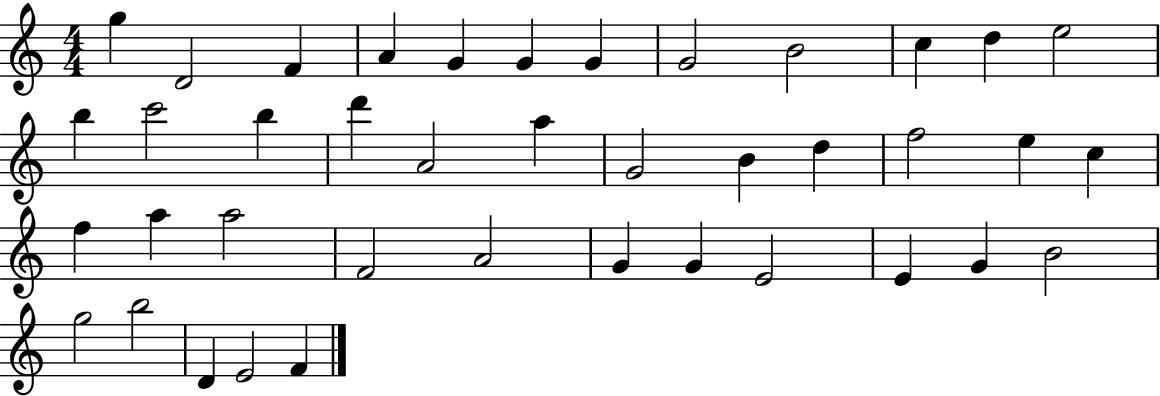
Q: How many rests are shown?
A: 0